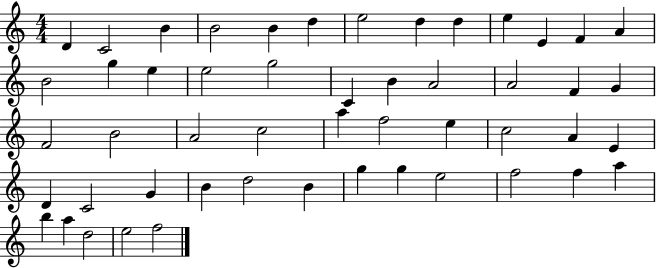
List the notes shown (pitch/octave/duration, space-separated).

D4/q C4/h B4/q B4/h B4/q D5/q E5/h D5/q D5/q E5/q E4/q F4/q A4/q B4/h G5/q E5/q E5/h G5/h C4/q B4/q A4/h A4/h F4/q G4/q F4/h B4/h A4/h C5/h A5/q F5/h E5/q C5/h A4/q E4/q D4/q C4/h G4/q B4/q D5/h B4/q G5/q G5/q E5/h F5/h F5/q A5/q B5/q A5/q D5/h E5/h F5/h